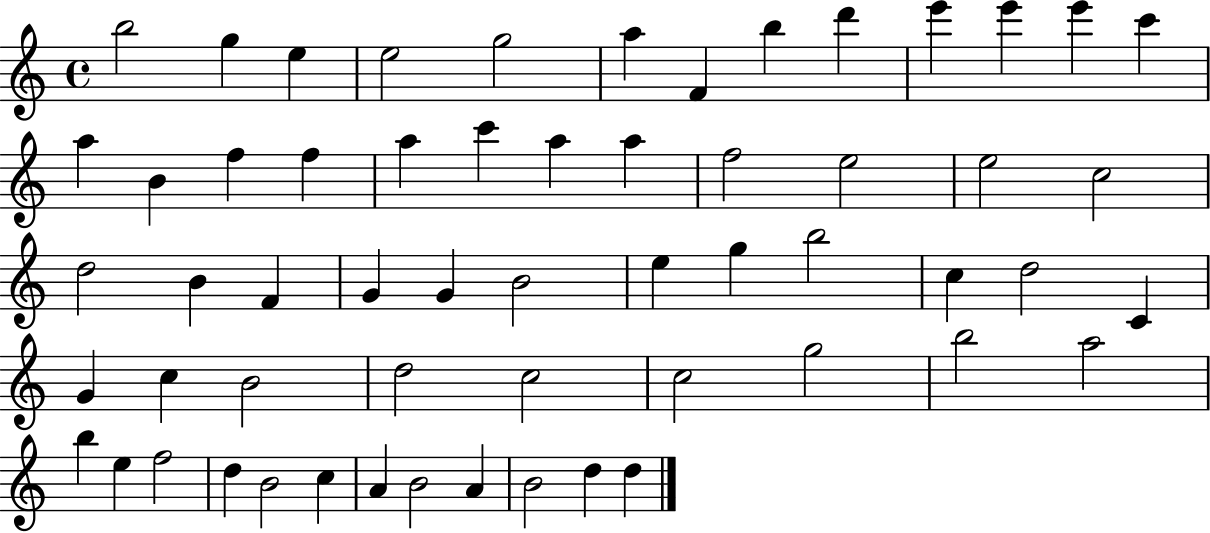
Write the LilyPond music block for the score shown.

{
  \clef treble
  \time 4/4
  \defaultTimeSignature
  \key c \major
  b''2 g''4 e''4 | e''2 g''2 | a''4 f'4 b''4 d'''4 | e'''4 e'''4 e'''4 c'''4 | \break a''4 b'4 f''4 f''4 | a''4 c'''4 a''4 a''4 | f''2 e''2 | e''2 c''2 | \break d''2 b'4 f'4 | g'4 g'4 b'2 | e''4 g''4 b''2 | c''4 d''2 c'4 | \break g'4 c''4 b'2 | d''2 c''2 | c''2 g''2 | b''2 a''2 | \break b''4 e''4 f''2 | d''4 b'2 c''4 | a'4 b'2 a'4 | b'2 d''4 d''4 | \break \bar "|."
}